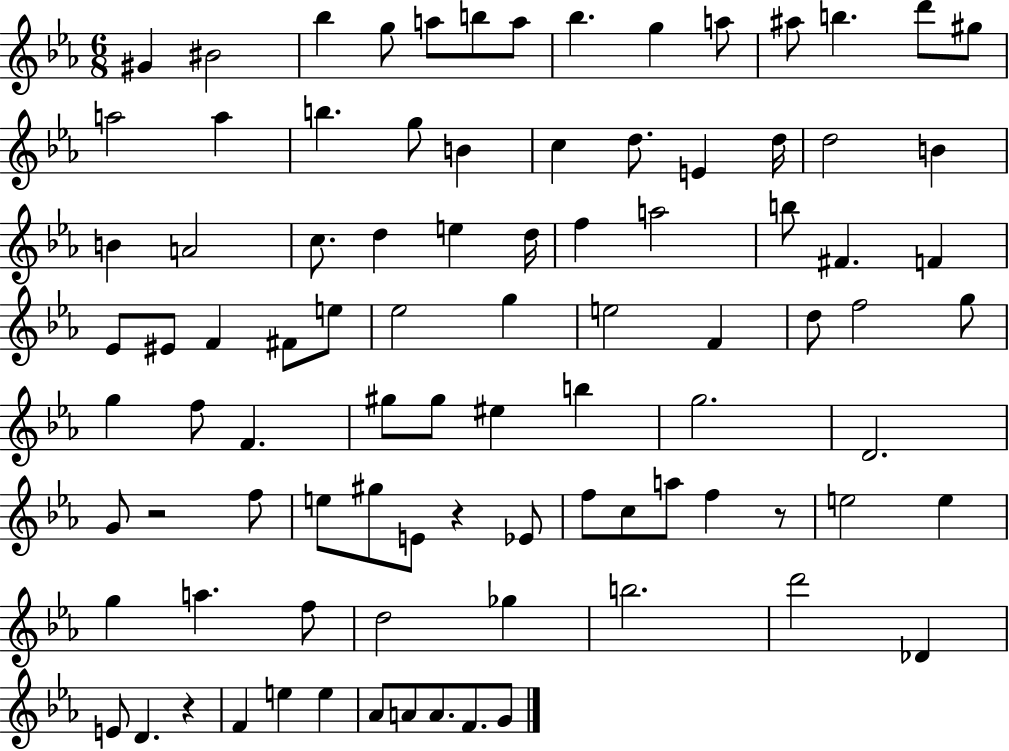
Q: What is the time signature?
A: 6/8